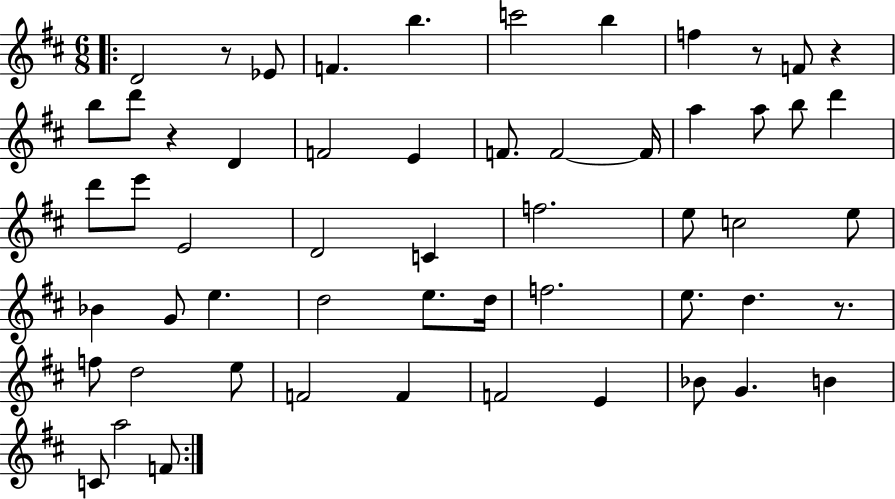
X:1
T:
M:6/8
L:1/8
K:D
|: D4 z _E | =F3 b3 | =c'4 b2 | =f2 z =F z2 |
b d' z2 D2 | =F4 E2 | =F3/2 =F4- =F/2 | a2 a b d'2 |
d' e' E4 | D4 =C2 | =f6 | e =c4 e |
_B2 G e3 | d4 e3/2 d/2 | =f6 | e3/2 d3 z3/2 |
=f d4 e | =F4 =F2 | =F4 E2 | _B G3 =B2 |
=C a4 =F :|